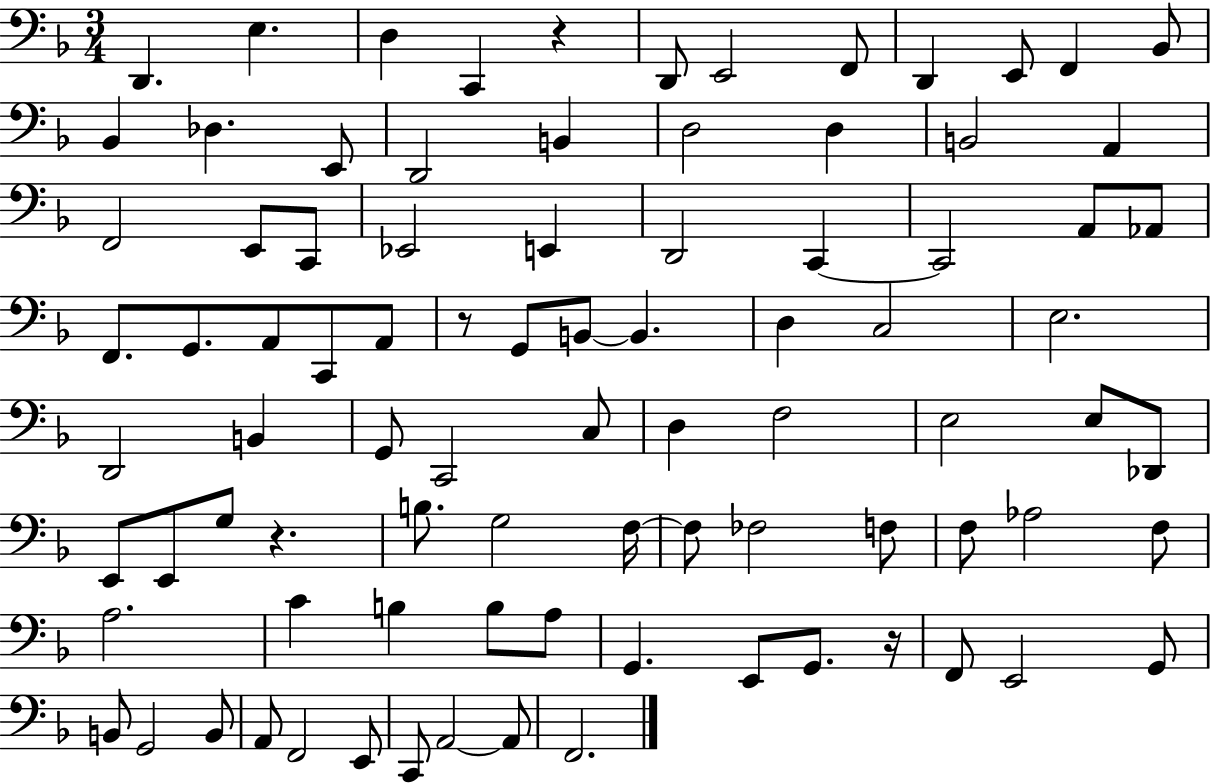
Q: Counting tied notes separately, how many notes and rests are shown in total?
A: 88